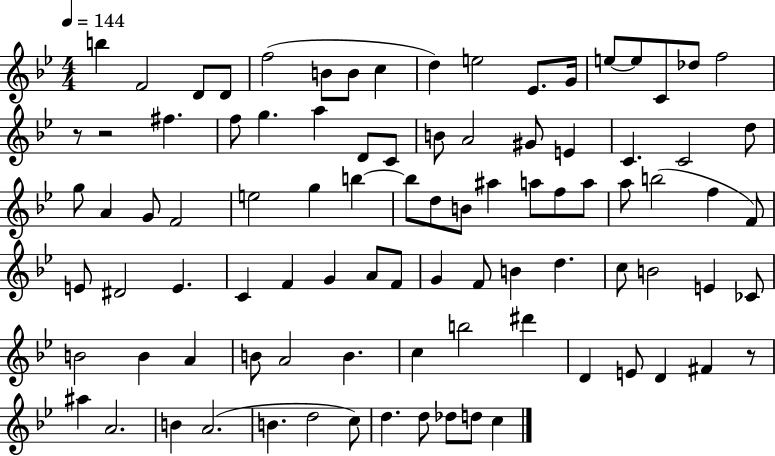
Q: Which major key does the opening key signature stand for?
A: Bb major